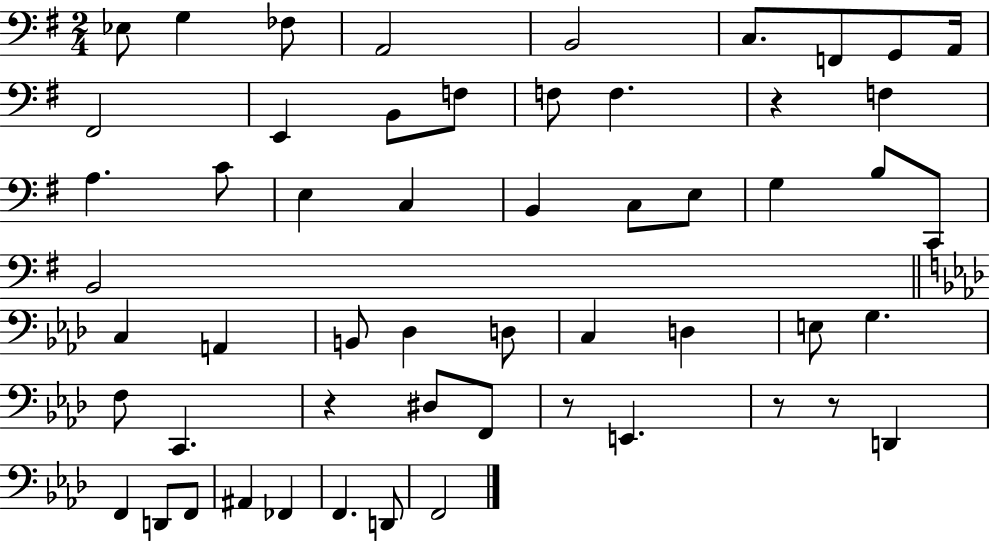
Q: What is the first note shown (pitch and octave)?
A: Eb3